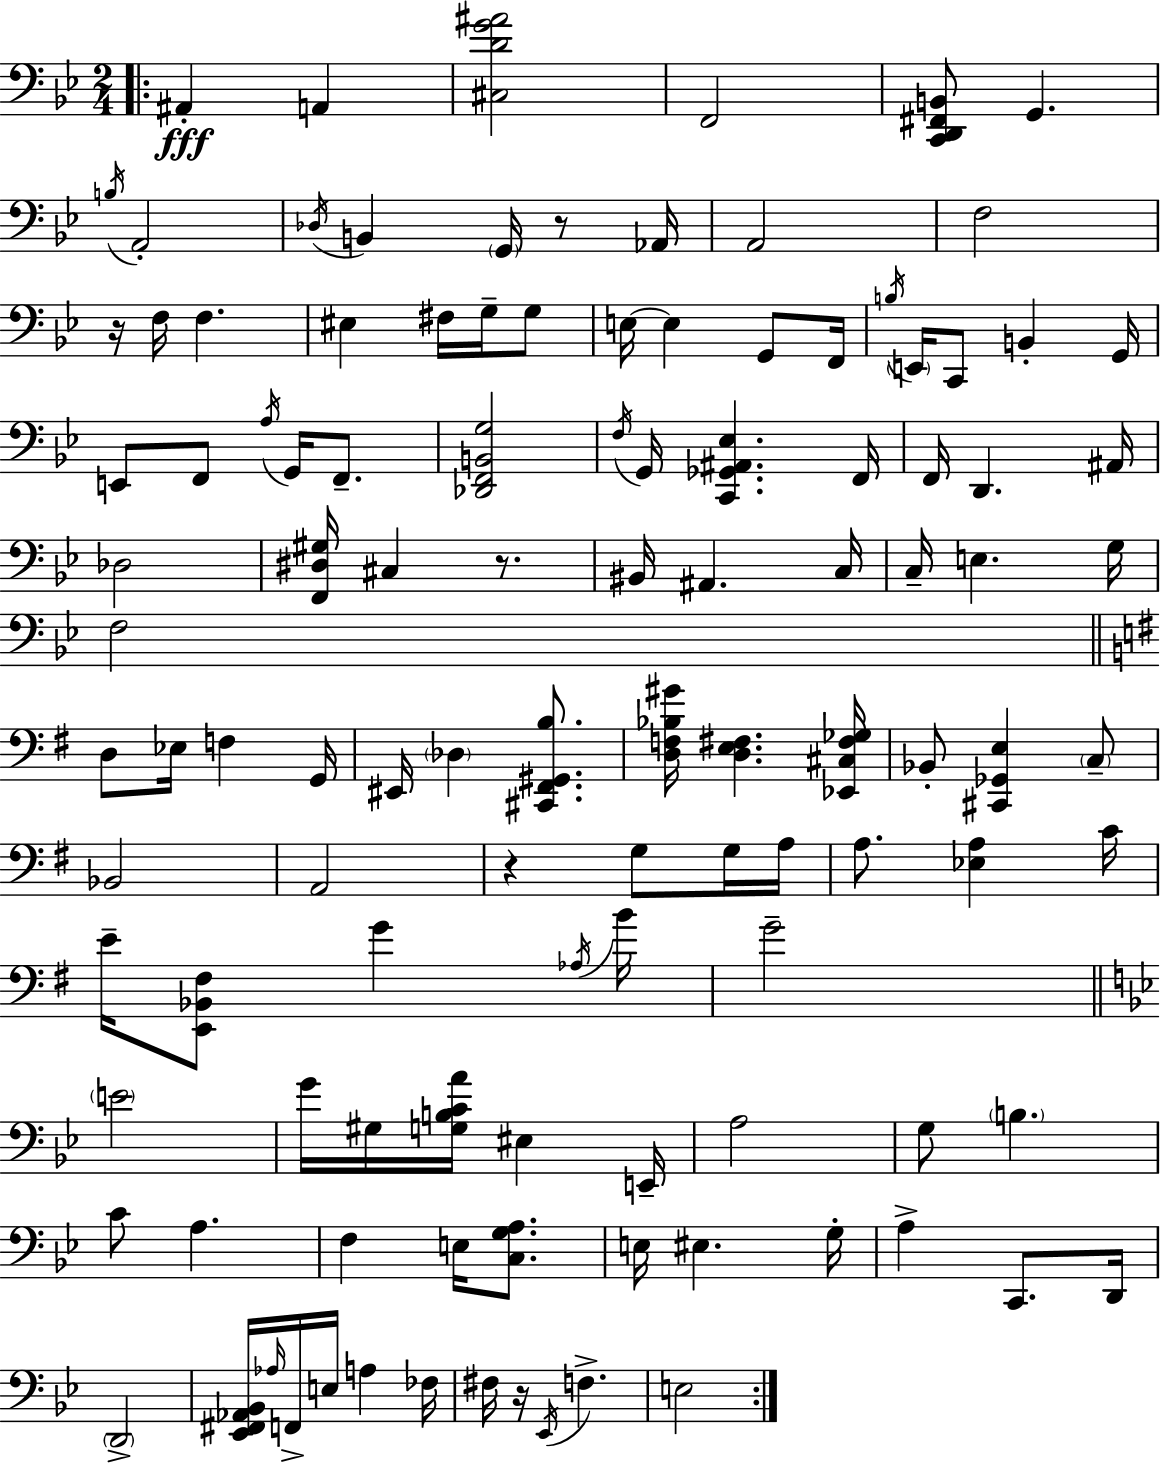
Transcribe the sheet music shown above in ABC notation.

X:1
T:
M:2/4
L:1/8
K:Bb clef=bass
|: !fff!.^A,,2 =A,,2 | [^C,DG^A]4 | F,,4 | [C,,D,,^F,,=B,,] G,,3 |
{/=B,/2} .A,,4 | {/_D,/2} =B,,2 G,,/2 z _A,,/2 | A,,4 | F,4 |
z/2 F,/2 F,3 | ^E,2 ^F,/2 !tenuto!G,/2 G, | =E,/2- =E,2 G,, F,,/2 | {/=B,/2} =E,,/2 C,, .=B,,2 G,,/2 |
=E,, F,, {/A,/2} G,,/2 !tenuto!F,,3/2 | [_D,,F,,=B,,G,]4 | {/F,/2} G,,/2 [C,,_G,,^A,,E,]3 F,,/2 | F,,/2 D,,3 ^A,,/2 |
_D,4 | [F,,^D,^G,]/2 ^C,2 z3/2 | ^B,,/2 ^A,,3 C,/2 | !tenuto!C,/2 =E,3 G,/2 |
F,4 ||
K:G clef=bass
D, _E,/2 =F,2 G,,/2 | ^E,,/2 _D,2 [^C,,F,,^G,,B,]3/2 | [D,=F,_B,^G]/2 [D,E,^F,]3 [_E,,^C,^F,_G,]/2 | ._B,, [^C,,_G,,E,]2 !tenuto!=C, |
_B,,4 | A,,4 | z2 G, G,/2 A,/2 | A,3/2 [_E,A,]2 C/2 |
!tenuto!E/2 [E,,_B,,F,] G2 {/_A,/2} =B/2 | !tenuto!G4 ||
K:Bb clef=bass
=E4 | G/2 ^G,/2 [=G,=B,CA]/2 ^E,2 !tenuto!=E,,/2 | A,4 | G, =B,3 |
C A,3 | F,2 =E,/2 [C,G,A,]3/2 | =E,/2 ^E,3 .G,/2 | !accent!A,2 C,,3/2 D,,/2 |
!accent!D,,4 | [E,,^F,,_A,,B,,]/2 {_A,/2} !accent!=F,,/2 =E,/2 =A,2 _F,/2 | ^F,/2 z/2 {/E,,/2} !accent!=F,3 | =E,4 :|